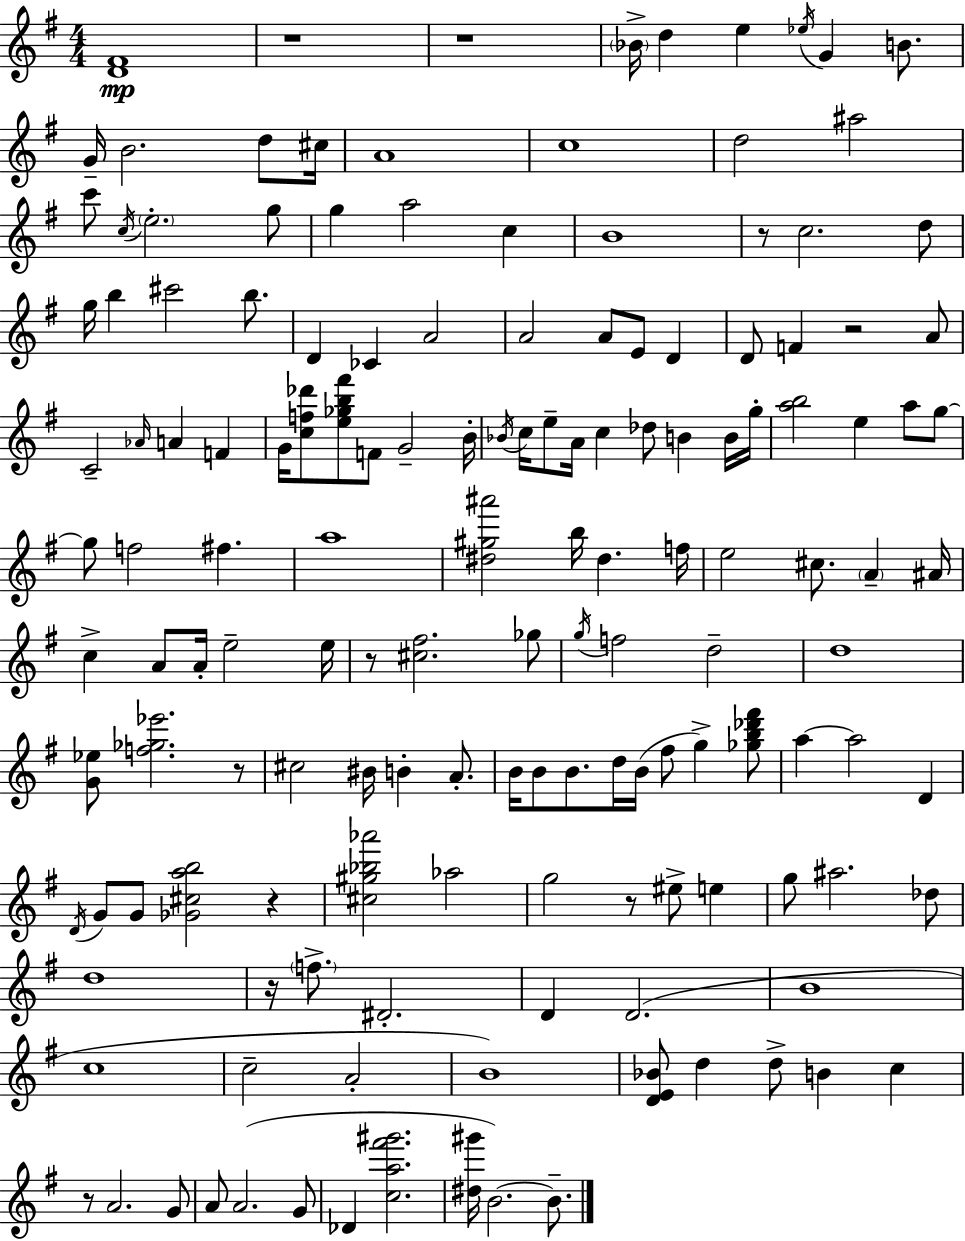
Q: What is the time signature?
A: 4/4